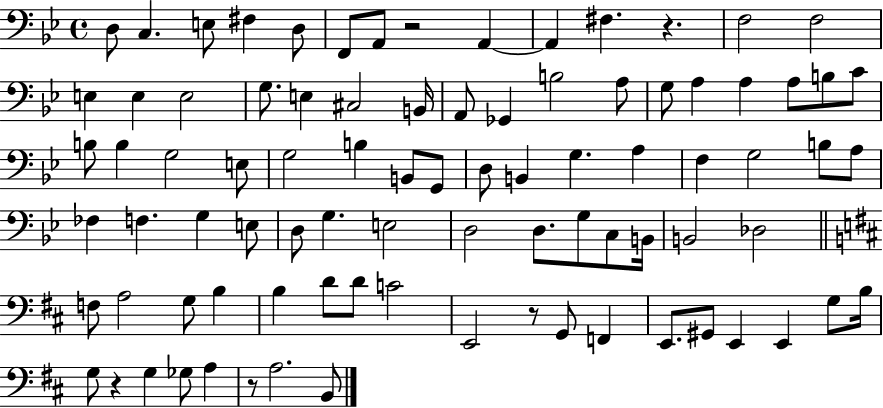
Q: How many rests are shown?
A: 5